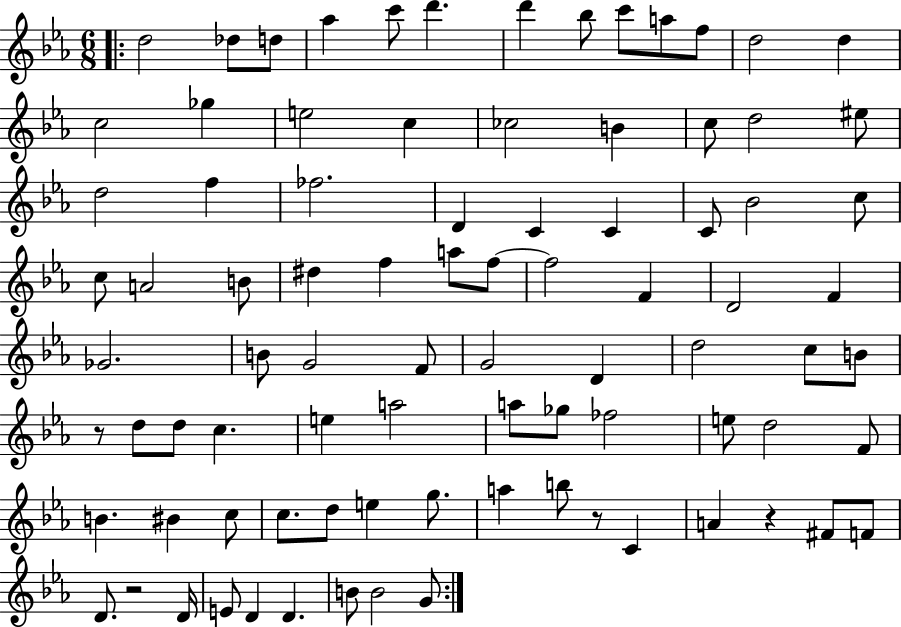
X:1
T:
M:6/8
L:1/8
K:Eb
|: d4 _d =d | a2 c' d'3 | d'2 b c' =a f | d4 d2 |
c4 _g2 | =e4 c2 | _c4 =B2 | c d4 ^e |
d4 f2 | _f6 | D2 C2 C2 | C B4 c |
c =A4 =B | ^d2 f2 =a f- | f4 F2 | D4 F2 |
_G6 | =B G4 F | G4 D2 | d4 c =B |
z d d c3 | =e2 =a4 | =a _g _f4 | =e d4 F |
=B3 ^B2 c | c3/2 d =e2 g3/2 | =a2 =b z C2 | =A2 z2 ^F =F |
D3/2 z4 D/2 | =E D2 D3 | =B =B4 G :|